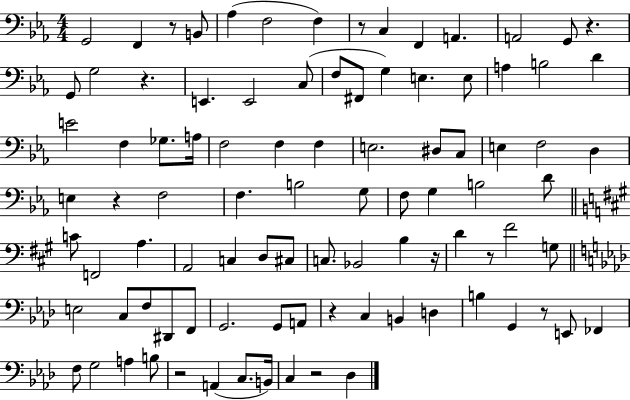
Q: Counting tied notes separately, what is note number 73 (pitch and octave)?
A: E2